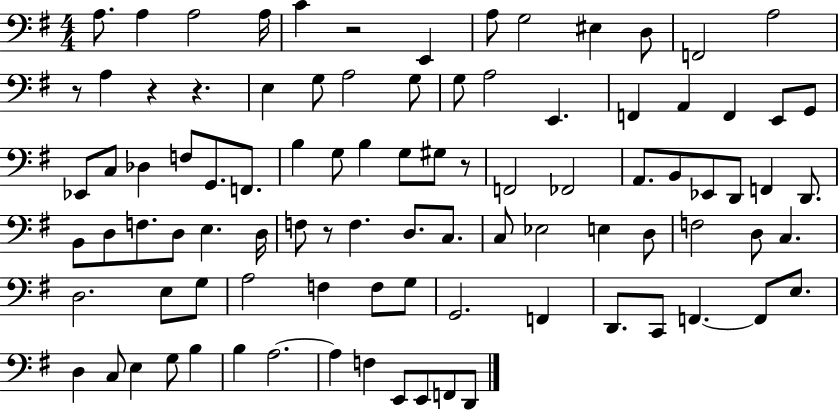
A3/e. A3/q A3/h A3/s C4/q R/h E2/q A3/e G3/h E#3/q D3/e F2/h A3/h R/e A3/q R/q R/q. E3/q G3/e A3/h G3/e G3/e A3/h E2/q. F2/q A2/q F2/q E2/e G2/e Eb2/e C3/e Db3/q F3/e G2/e. F2/e. B3/q G3/e B3/q G3/e G#3/e R/e F2/h Fb2/h A2/e. B2/e Eb2/e D2/e F2/q D2/e. B2/e D3/e F3/e. D3/e E3/q. D3/s F3/e R/e F3/q. D3/e. C3/e. C3/e Eb3/h E3/q D3/e F3/h D3/e C3/q. D3/h. E3/e G3/e A3/h F3/q F3/e G3/e G2/h. F2/q D2/e. C2/e F2/q. F2/e E3/e. D3/q C3/e E3/q G3/e B3/q B3/q A3/h. A3/q F3/q E2/e E2/e F2/e D2/e